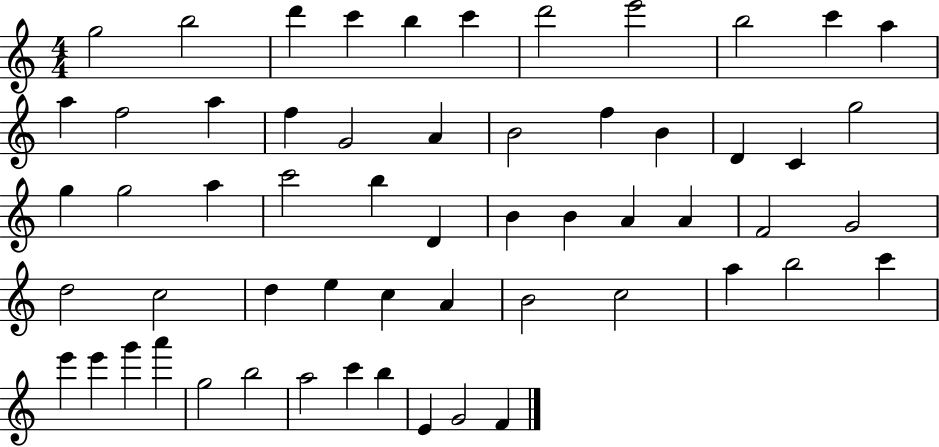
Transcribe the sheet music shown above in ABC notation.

X:1
T:
M:4/4
L:1/8
K:C
g4 b4 | d'2 c'2 b2 c'2 | d'4 e'4 | b4 c'2 a2 |
a2 f4 a2 | f2 G4 A2 | B4 f2 B2 | D2 C2 g4 |
g2 g4 a2 | c'4 b2 D2 | B2 B2 A2 A2 | F4 G4 |
d4 c4 | d2 e2 c2 A2 | B4 c4 | a2 b4 c'2 |
e'2 e'2 g'2 a'2 | g4 b4 | a4 c'2 b2 | E2 G4 F2 |]